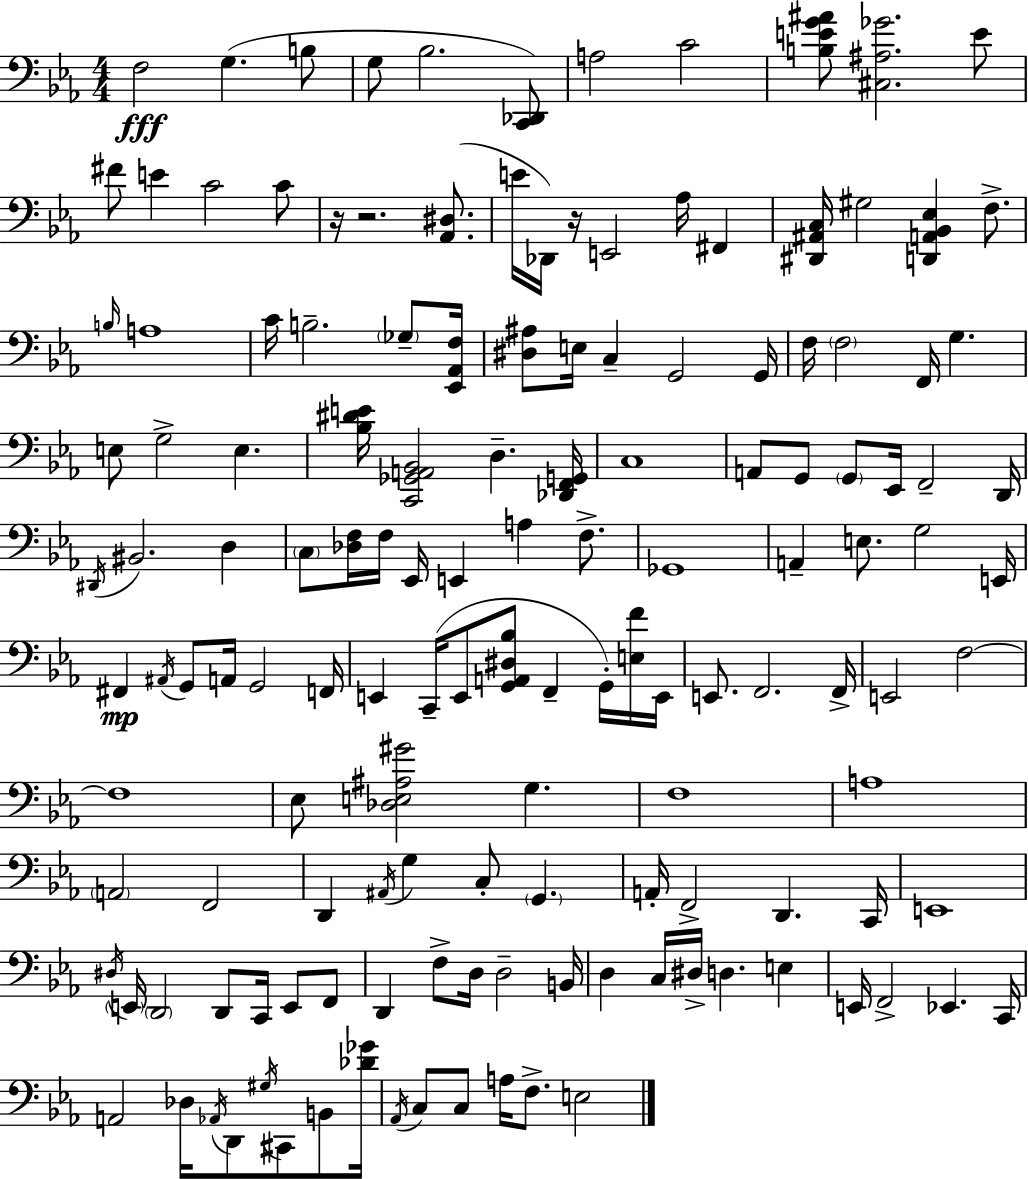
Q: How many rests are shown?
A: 3